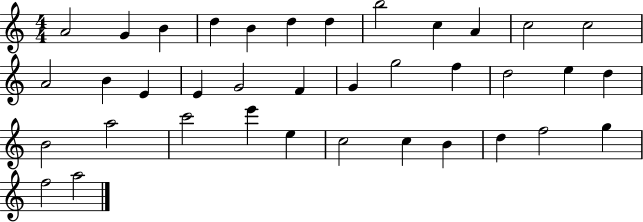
{
  \clef treble
  \numericTimeSignature
  \time 4/4
  \key c \major
  a'2 g'4 b'4 | d''4 b'4 d''4 d''4 | b''2 c''4 a'4 | c''2 c''2 | \break a'2 b'4 e'4 | e'4 g'2 f'4 | g'4 g''2 f''4 | d''2 e''4 d''4 | \break b'2 a''2 | c'''2 e'''4 e''4 | c''2 c''4 b'4 | d''4 f''2 g''4 | \break f''2 a''2 | \bar "|."
}